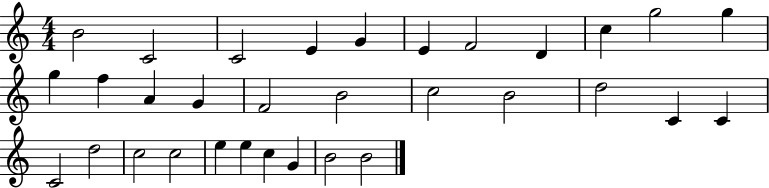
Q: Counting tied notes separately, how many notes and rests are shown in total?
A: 32